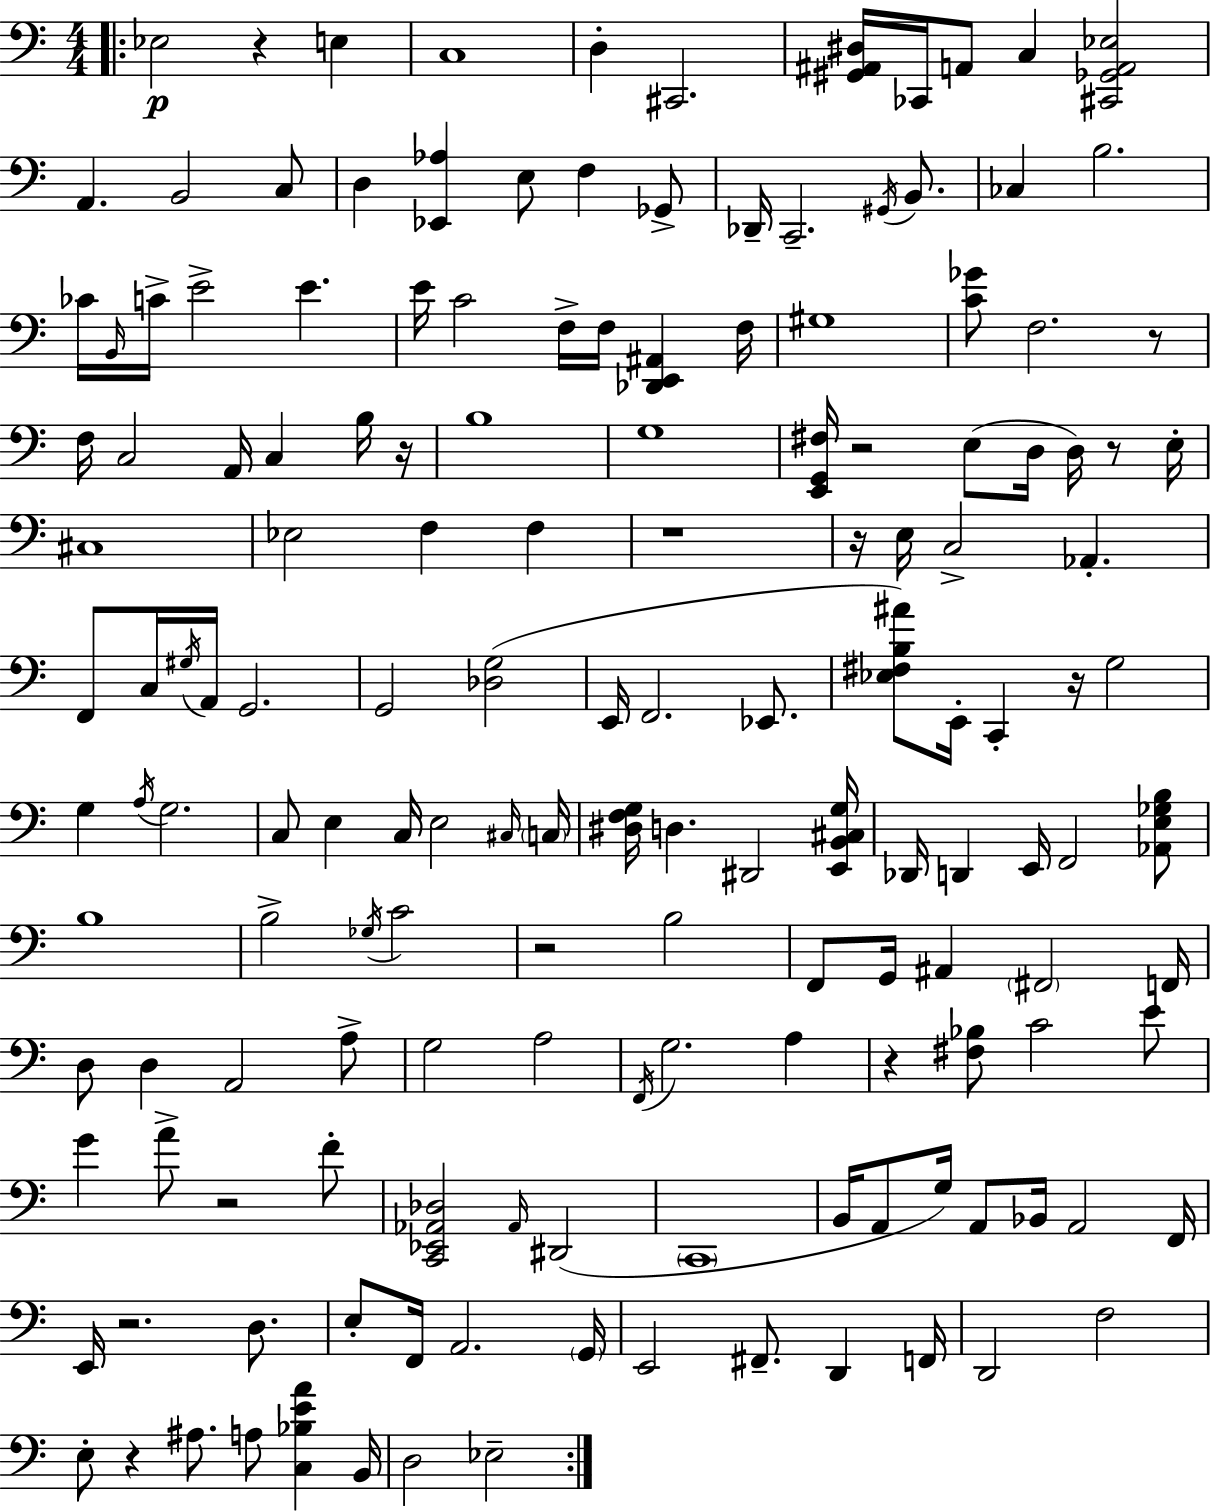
X:1
T:
M:4/4
L:1/8
K:C clef=bass
|: !p!_E,4 z2 =E,2 | C,8 | .D,2 ^C,,6 | [^G,,^A,,^D,]/2 _C,,/2 =A,, =C,2 [^C,,_G,,=A,,_E,]4 |
A,,3 B,,4 C, | D,2 [_E,,_A,]2 =E, F,2 !accent!_G,, | !tenuto!_D,,/2 !tenuto!C,,6 {/^G,,/2} B,,3/2 | _C,2 B,6 |
_C/2 {B,,/2} !accent!=C/2 !accent!E4 E3 | E/2 C4 !accent!F,/2 F,/2 [_D,,E,,^A,,]2 F,/2 | ^G,8 | [C_G] F,6 z |
F,/2 C,4 A,,/2 C,2 B,/2 z/2 | B,8 | G,8 | [E,,G,,^F,]/2 z4 (E, D,/2 D,/2) z .E,/2 |
^C,8 | _E,4 F,2 F,2 | z8 | z/2 E,/2 !accent!C,4 ._A,,3 |
F,, C,/2 {/^G,/2} A,,/2 =G,,6 | G,,4 ([_D,G,]4 | E,,/2 F,,6 _E,,3/2 | [_E,^F,B,^A]) .=E,,/2 .C,,2 z/2 G,4 |
G,2 {/A,/2} G,6 | C, E,2 C,/2 E,4 {^C,/2} =C,/2 | [^D,F,G,]/2 =D,3 ^D,,4 [E,,B,,^C,G,]/2 | _D,,/2 =D,,2 E,,/2 F,,4 [_A,,E,_G,B,] |
B,8 | !accent!B,4 {/_G,/2} C4 | z4 B,4 | F,, G,,/2 ^A,,2 ^F,,4 =F,,/2 |
D, D,2 A,,4 !accent!A, | G,4 A,4 | {/F,,/2} G,6 A,2 | z2 [^F,_B,] C4 E |
G2 !accent!A z4 .F | [C,,_E,,_A,,_D,]4 {_A,,/2} (^D,,4 | C,,8 | B,,/2 A,, G,/2) A,, _B,,/2 A,,4 F,,/2 |
E,,/2 z6 D,3/2 | .E, F,,/2 A,,6 G,,/2 | E,,4 !tenuto!^F,,3/2 D,,2 =F,,/2 | D,,4 F,4 |
.E, z2 ^A,3/2 =A, [C,_B,E=A]2 =B,,/2 | D,4 !tenuto!_E,4 :|